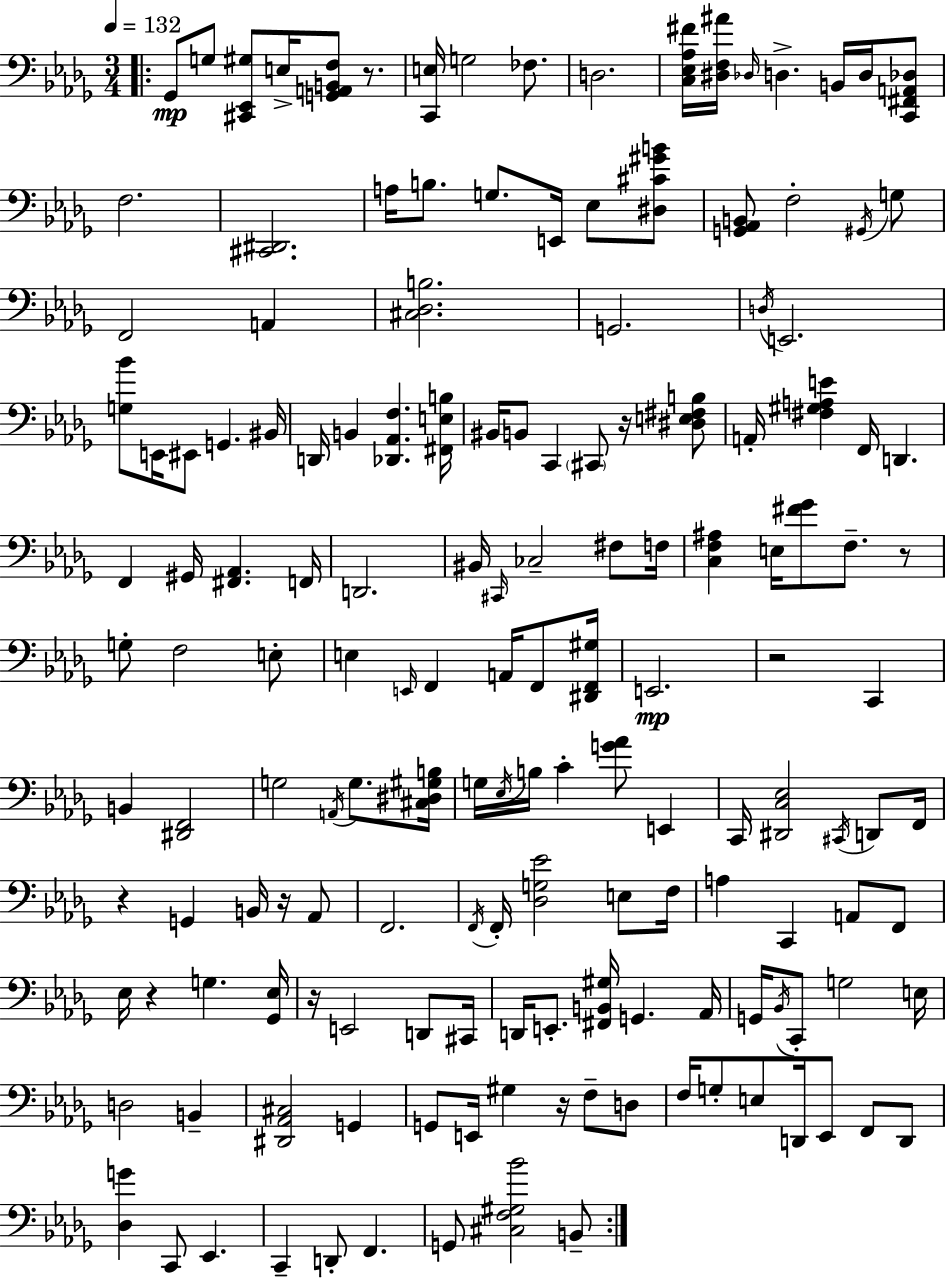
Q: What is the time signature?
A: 3/4